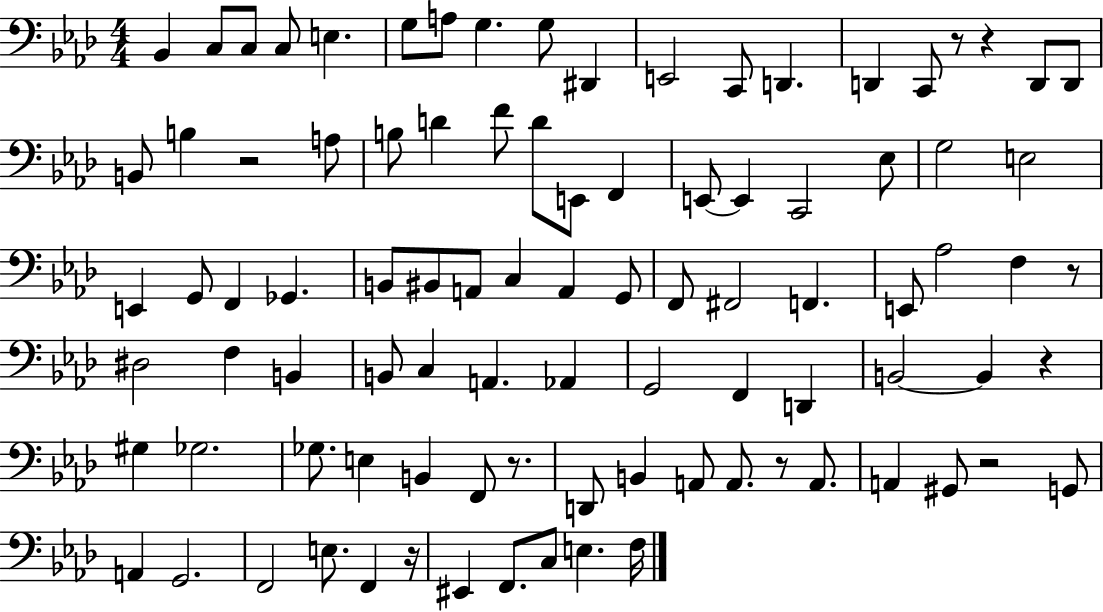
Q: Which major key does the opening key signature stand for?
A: Ab major